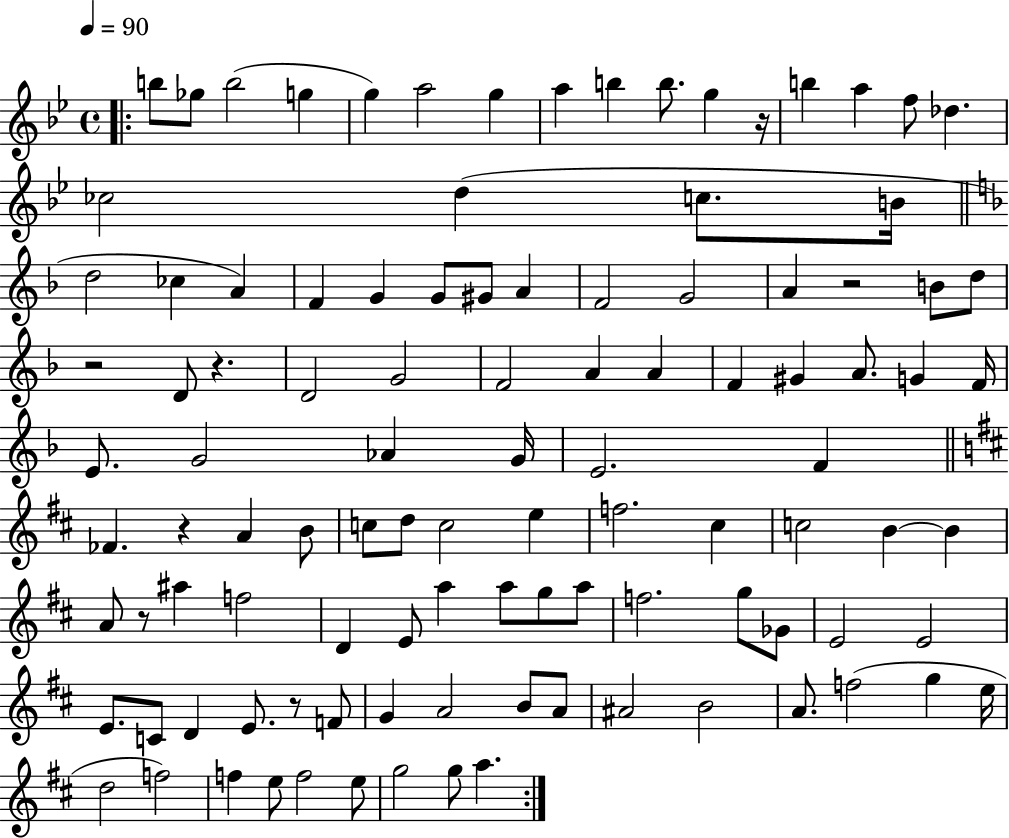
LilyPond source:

{
  \clef treble
  \time 4/4
  \defaultTimeSignature
  \key bes \major
  \tempo 4 = 90
  \repeat volta 2 { \bar ".|:" b''8 ges''8 b''2( g''4 | g''4) a''2 g''4 | a''4 b''4 b''8. g''4 r16 | b''4 a''4 f''8 des''4. | \break ces''2 d''4( c''8. b'16 | \bar "||" \break \key d \minor d''2 ces''4 a'4) | f'4 g'4 g'8 gis'8 a'4 | f'2 g'2 | a'4 r2 b'8 d''8 | \break r2 d'8 r4. | d'2 g'2 | f'2 a'4 a'4 | f'4 gis'4 a'8. g'4 f'16 | \break e'8. g'2 aes'4 g'16 | e'2. f'4 | \bar "||" \break \key d \major fes'4. r4 a'4 b'8 | c''8 d''8 c''2 e''4 | f''2. cis''4 | c''2 b'4~ b'4 | \break a'8 r8 ais''4 f''2 | d'4 e'8 a''4 a''8 g''8 a''8 | f''2. g''8 ges'8 | e'2 e'2 | \break e'8. c'8 d'4 e'8. r8 f'8 | g'4 a'2 b'8 a'8 | ais'2 b'2 | a'8. f''2( g''4 e''16 | \break d''2 f''2) | f''4 e''8 f''2 e''8 | g''2 g''8 a''4. | }
}